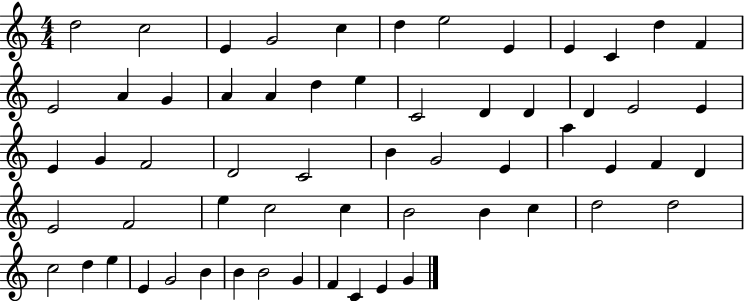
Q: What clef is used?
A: treble